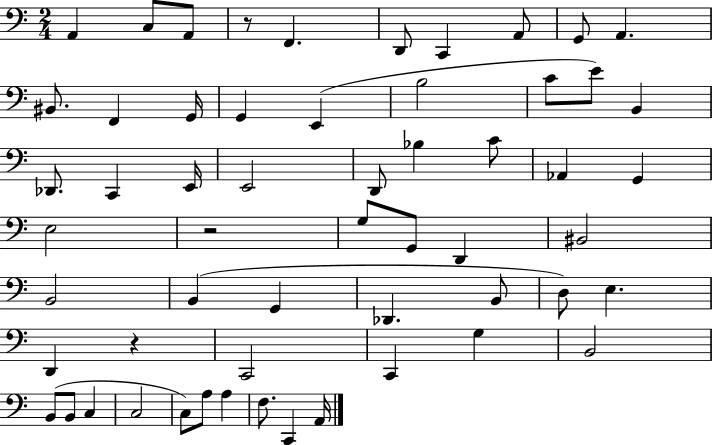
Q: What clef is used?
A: bass